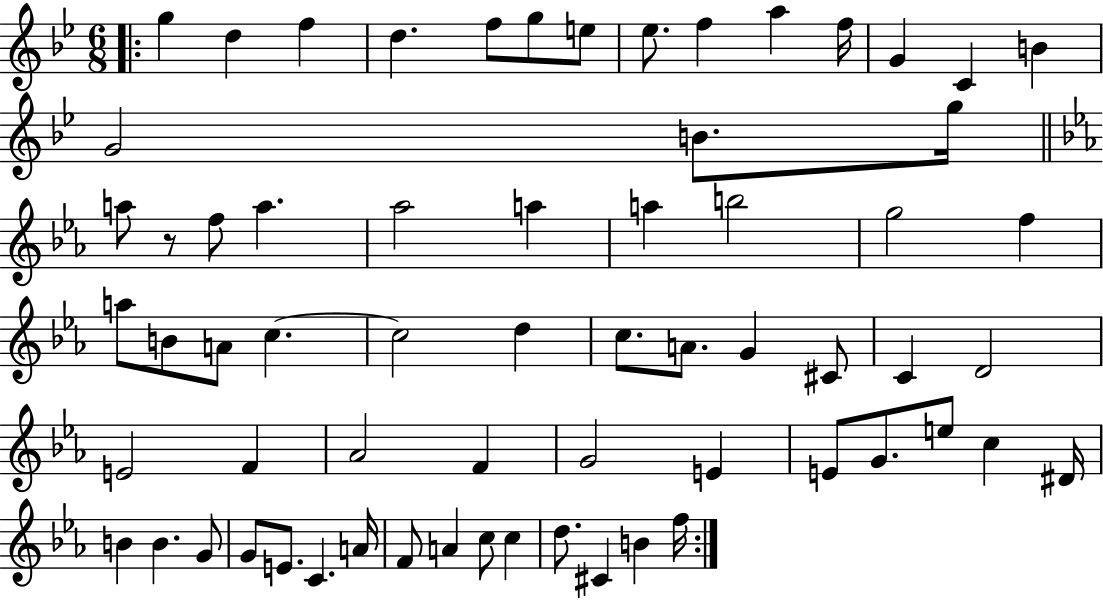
G5/q D5/q F5/q D5/q. F5/e G5/e E5/e Eb5/e. F5/q A5/q F5/s G4/q C4/q B4/q G4/h B4/e. G5/s A5/e R/e F5/e A5/q. Ab5/h A5/q A5/q B5/h G5/h F5/q A5/e B4/e A4/e C5/q. C5/h D5/q C5/e. A4/e. G4/q C#4/e C4/q D4/h E4/h F4/q Ab4/h F4/q G4/h E4/q E4/e G4/e. E5/e C5/q D#4/s B4/q B4/q. G4/e G4/e E4/e. C4/q. A4/s F4/e A4/q C5/e C5/q D5/e. C#4/q B4/q F5/s